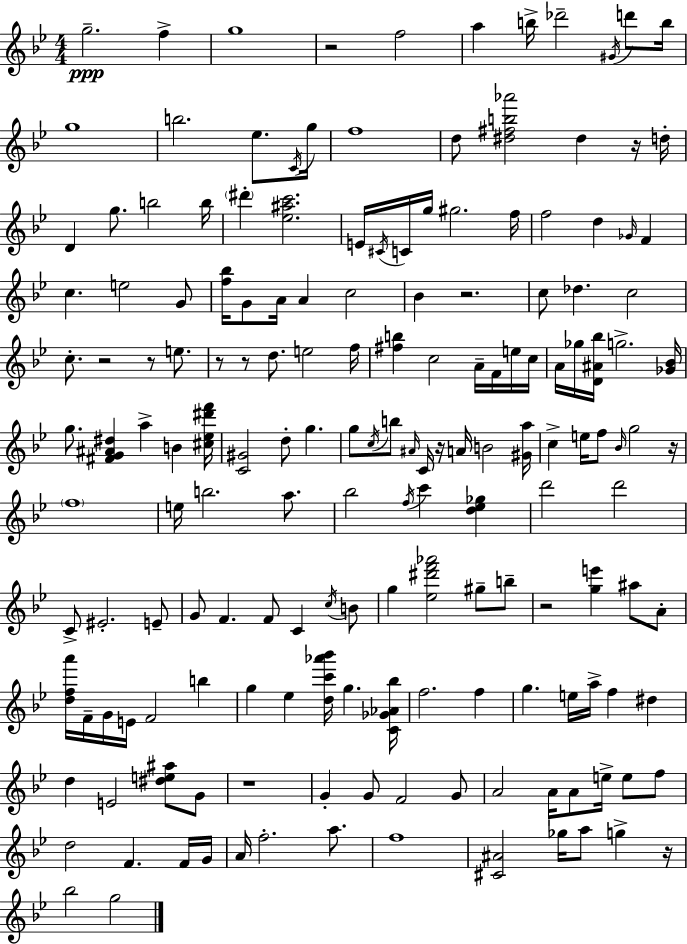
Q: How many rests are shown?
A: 12